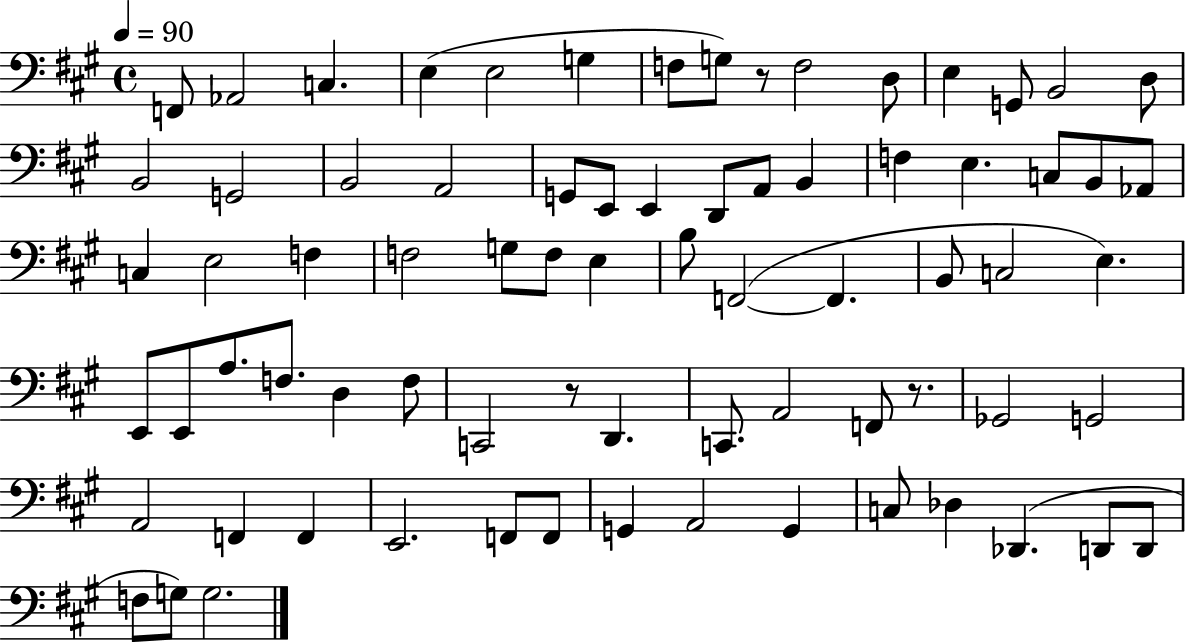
X:1
T:
M:C
L:1/8
Q:1/4=90
K:A clef=bass
=F,, _A,,4 =C,3 | (E,2 E,4 =G,2 | =F, =G,) z =F,4 D, | E,2 =G,, B,,4 D, |
B,,4 =G,,4 | B,,4 A,,4 | =G,, E,, E,,2 D,, A,, B,,2 | =F,2 E,3 =C, B,, _A,, |
=C,2 E,4 =F,2 | =F,4 =G, =F, E,2 | B, (=F,,4- =F,,3 | B,, =C,4 E,3) |
E,, E,, A,3/2 =F,3/2 D,2 =F, | =C,,4 z D,,3 | =C,,3/2 A,,4 =F,, z3/2 | _G,,4 =G,,4 |
A,,4 =F,,2 =F,,2 | E,,6 =F,, =F,, | =G,,2 A,,4 =G,,2 | =C, _D,2 (_D,,3 =D,, =D,, |
=F, =G,) =G,6 |]